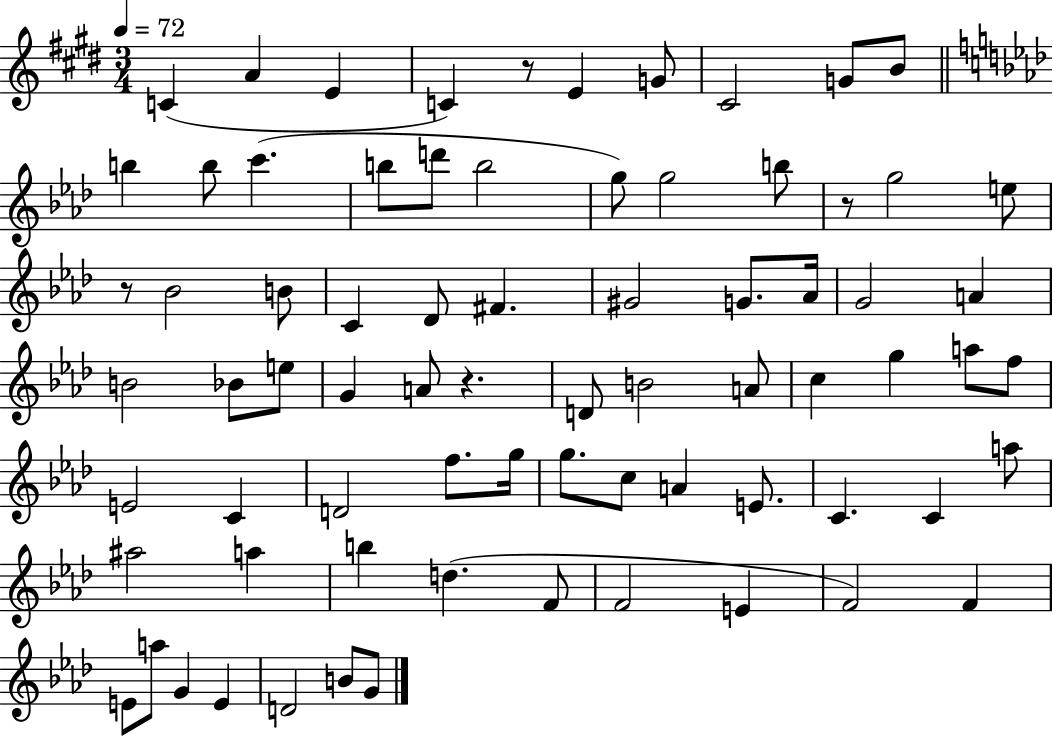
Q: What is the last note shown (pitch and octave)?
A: G4